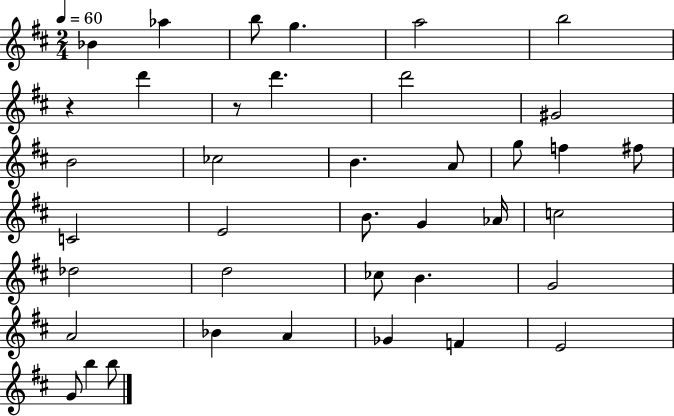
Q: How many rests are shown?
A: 2